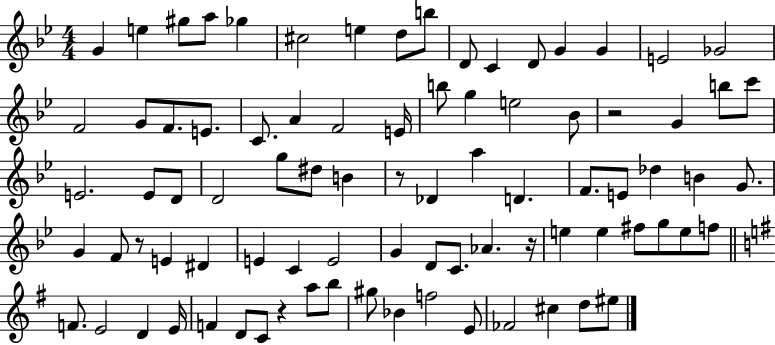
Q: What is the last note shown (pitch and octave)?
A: E#5